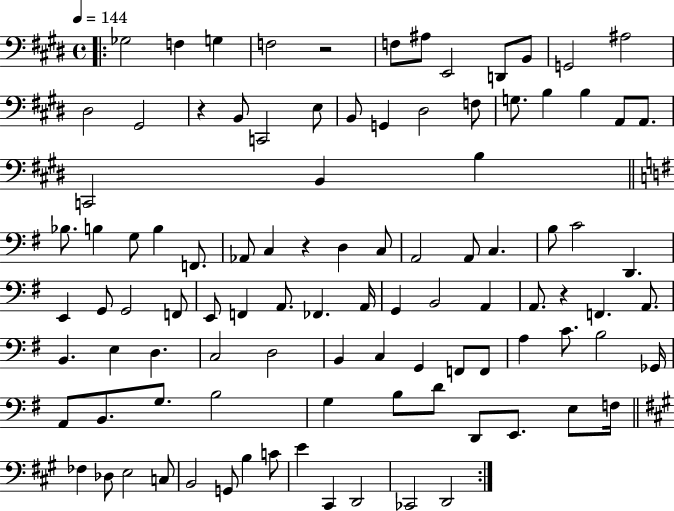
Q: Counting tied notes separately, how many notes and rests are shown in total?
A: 100